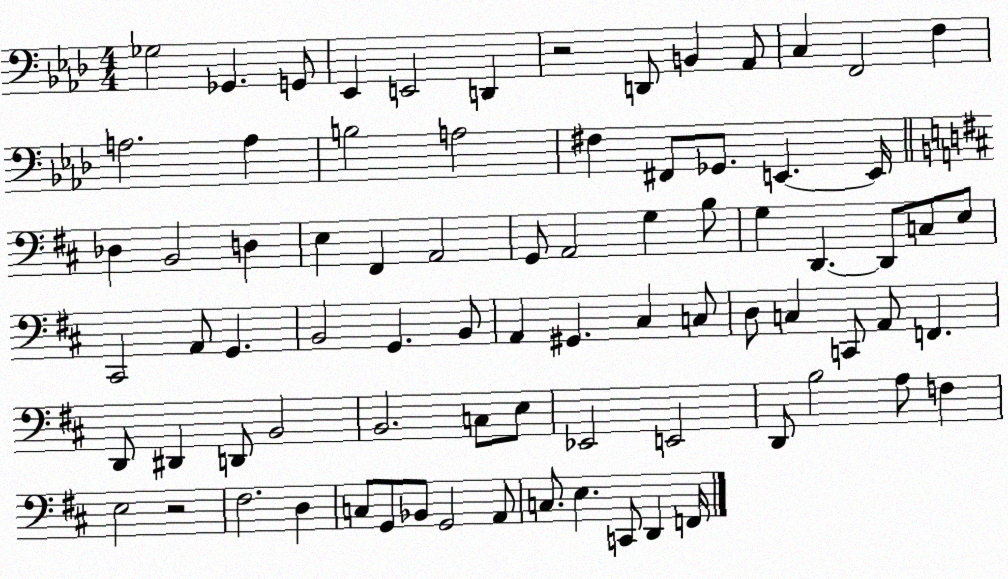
X:1
T:
M:4/4
L:1/8
K:Ab clef=bass
_G,4 _G,,3 =G,, | E,,2 =E,,4 =D,,2 | z4 =D,, =B,,2 A,, | C,2 F,,4 F,2 |
=A,6 =A,2 | =B,4 =A,4 | ^F,2 ^F,, _G,,3/2 =E,,3- =E,,/2 ||
K:D clef=bass
_D,2 B,,4 =D,2 | E,2 F,,2 A,,4 | G,, A,,4 G,2 B, | G,2 D,,3- D,, =C, E, |
C,,4 A,, G,,3 | B,,4 G,,3 B,, | A,,2 ^G,,3 C,2 =C, | D, =C,2 =C,, A,, =F,,3 |
D,, ^D,,2 =D,, B,,4 | B,,6 =C, E, | _E,,4 =E,,4 | D,, B,4 A, =F,2 |
E,4 z4 | F,6 D,2 | =C, G,, _B,, G,,4 A,, | =C,3/2 E,3 =C,, D,,2 =F,,/2 |]